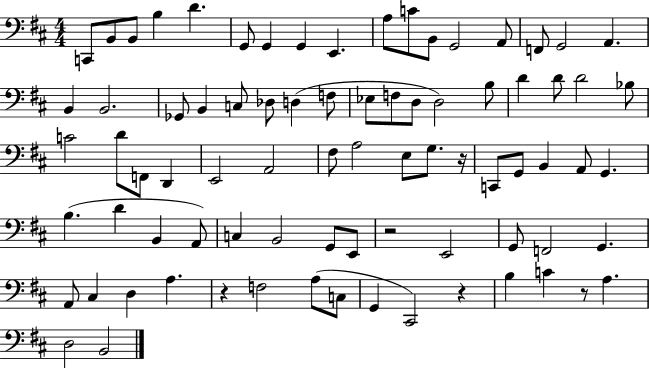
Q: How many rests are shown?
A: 5